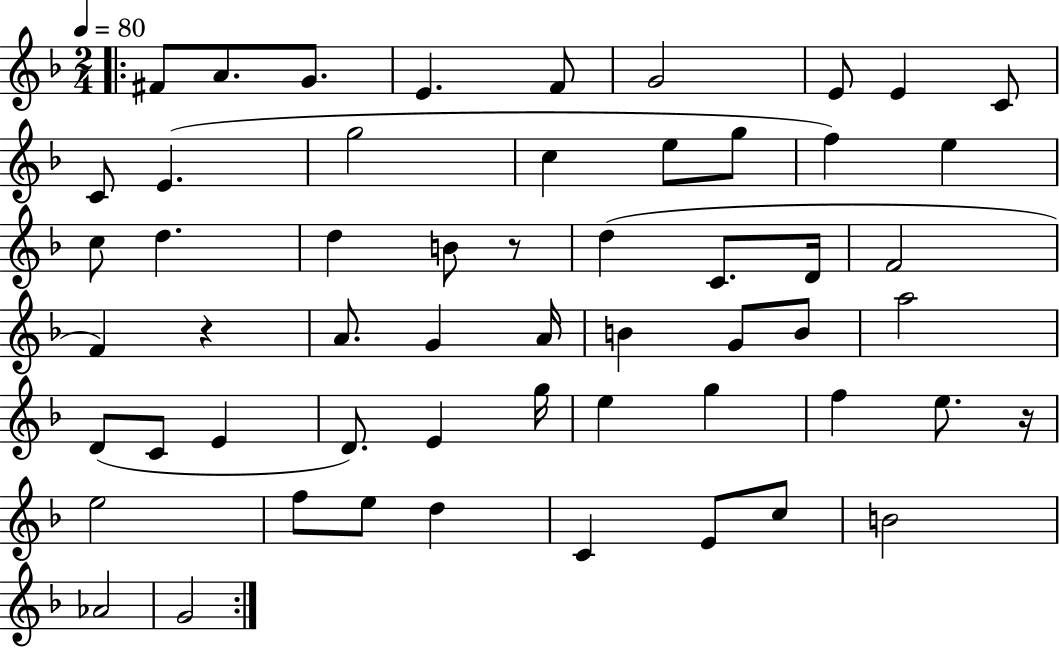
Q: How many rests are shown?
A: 3